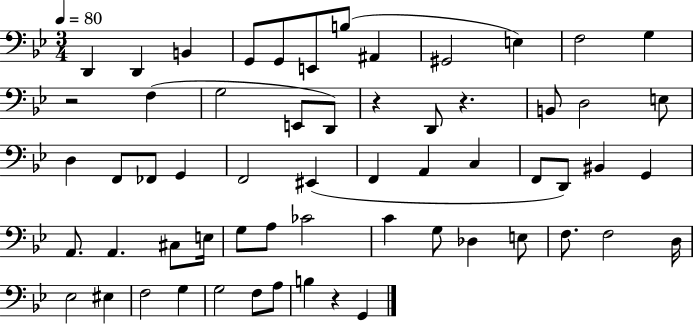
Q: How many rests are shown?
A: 4